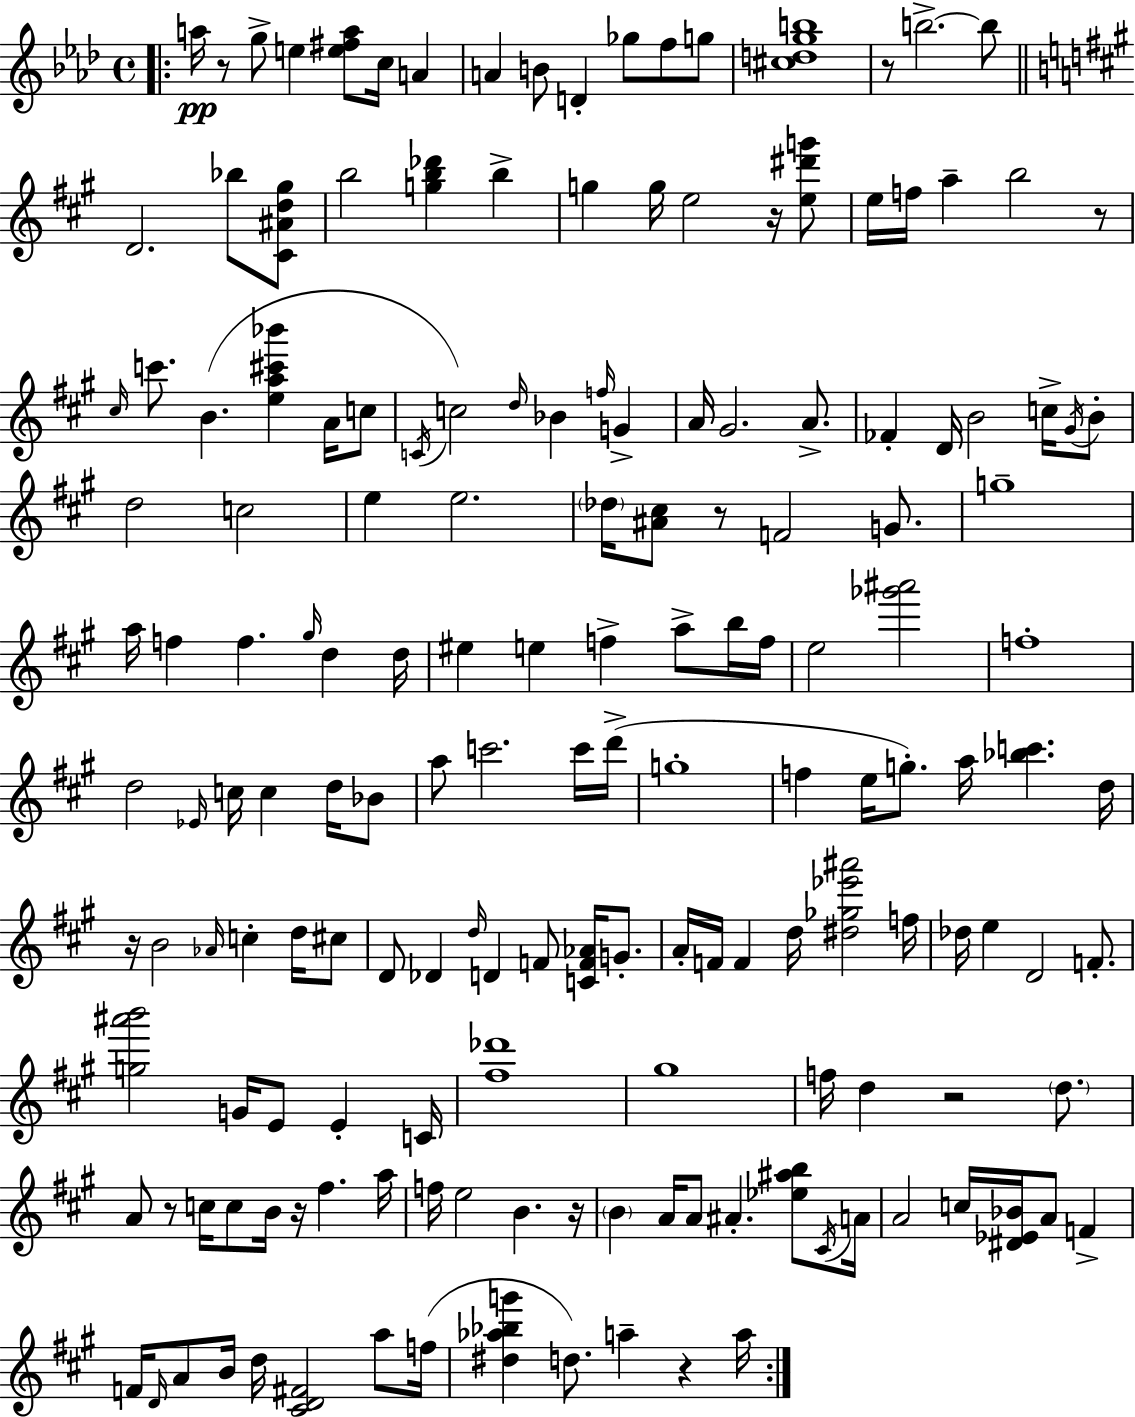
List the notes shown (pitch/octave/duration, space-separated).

A5/s R/e G5/e E5/q [E5,F#5,A5]/e C5/s A4/q A4/q B4/e D4/q Gb5/e F5/e G5/e [C#5,D5,G5,B5]/w R/e B5/h. B5/e D4/h. Bb5/e [C#4,A#4,D5,G#5]/e B5/h [G5,B5,Db6]/q B5/q G5/q G5/s E5/h R/s [E5,D#6,G6]/e E5/s F5/s A5/q B5/h R/e {C#5/s} C6/e. B4/q. [E5,A5,C#6,Bb6]/q A4/s C5/e {C4/s} C5/h {D5/s} Bb4/q {F5/s} G4/q A4/s G#4/h. A4/e. Fb4/q D4/s B4/h C5/s {G#4/s} B4/e D5/h C5/h E5/q E5/h. Db5/s [A#4,C#5]/e R/e F4/h G4/e. G5/w A5/s F5/q F5/q. {G#5/s} D5/q D5/s E#5/q E5/q F5/q A5/e B5/s F5/s E5/h [Gb6,A#6]/h F5/w D5/h {Eb4/s} C5/s C5/q D5/s Bb4/e A5/e C6/h. C6/s D6/s G5/w F5/q E5/s G5/e. A5/s [Bb5,C6]/q. D5/s R/s B4/h {Ab4/s} C5/q D5/s C#5/e D4/e Db4/q {D5/s} D4/q F4/e [C4,F4,Ab4]/s G4/e. A4/s F4/s F4/q D5/s [D#5,Gb5,Eb6,A#6]/h F5/s Db5/s E5/q D4/h F4/e. [G5,A#6,B6]/h G4/s E4/e E4/q C4/s [F#5,Db6]/w G#5/w F5/s D5/q R/h D5/e. A4/e R/e C5/s C5/e B4/s R/s F#5/q. A5/s F5/s E5/h B4/q. R/s B4/q A4/s A4/e A#4/q. [Eb5,A#5,B5]/e {C#4/s} A4/s A4/h C5/s [D#4,Eb4,Bb4]/s A4/e F4/q F4/s {D4/s} A4/e B4/s D5/s [C#4,D4,F#4]/h A5/e F5/s [D#5,Ab5,Bb5,G6]/q D5/e. A5/q R/q A5/s